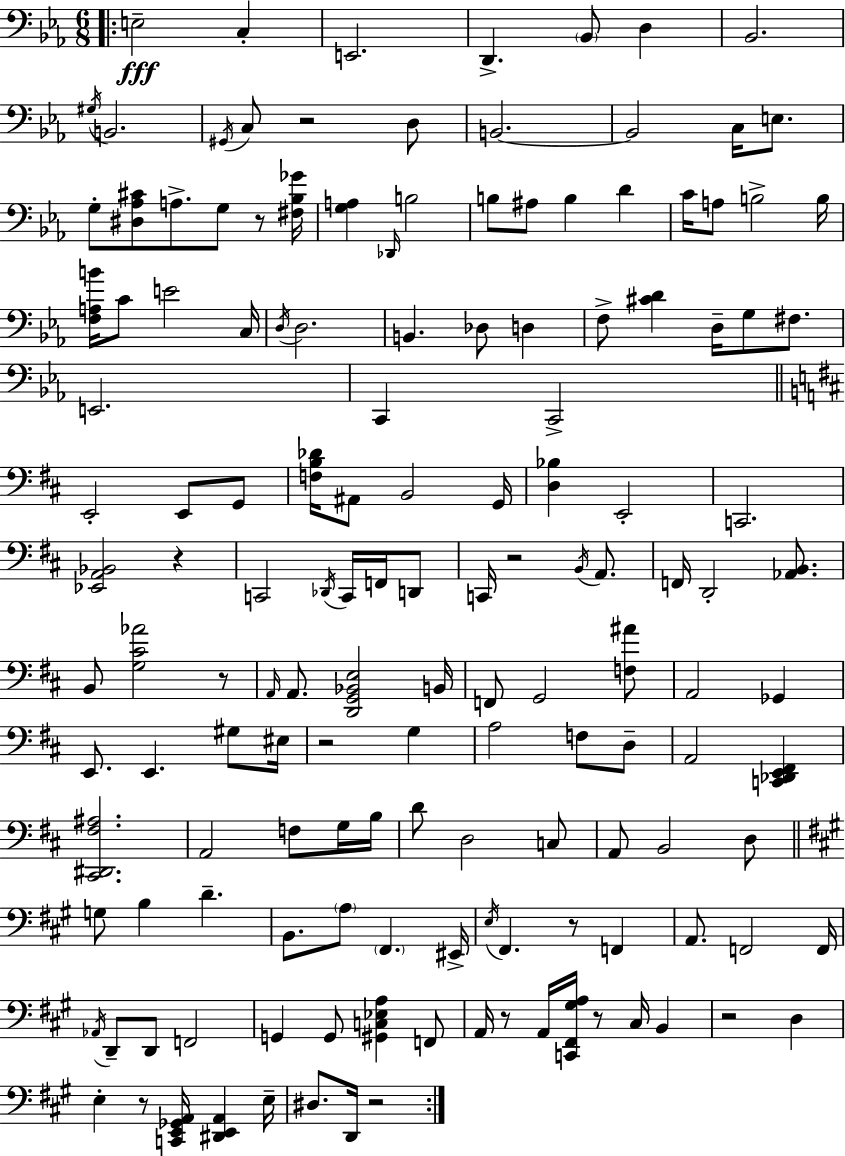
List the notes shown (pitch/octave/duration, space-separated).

E3/h C3/q E2/h. D2/q. Bb2/e D3/q Bb2/h. {G#3/s} B2/h. {G#2/s} C3/e R/h D3/e B2/h. B2/h C3/s E3/e. G3/e [D#3,Ab3,C#4]/e A3/e. G3/e R/e [F#3,Bb3,Gb4]/s [G3,A3]/q {Db2/s} B3/h B3/e A#3/e B3/q D4/q C4/s A3/e B3/h B3/s [F3,A3,B4]/s C4/e E4/h C3/s {D3/s} D3/h. B2/q. Db3/e D3/q F3/e [C#4,D4]/q D3/s G3/e F#3/e. E2/h. C2/q C2/h E2/h E2/e G2/e [F3,B3,Db4]/s A#2/e B2/h G2/s [D3,Bb3]/q E2/h C2/h. [Eb2,A2,Bb2]/h R/q C2/h {Db2/s} C2/s F2/s D2/e C2/s R/h {B2/s} A2/e. F2/s D2/h [Ab2,B2]/e. B2/e [G3,C#4,Ab4]/h R/e {A2/s} A2/e. [D2,G2,Bb2,E3]/h B2/s F2/e G2/h [F3,A#4]/e A2/h Gb2/q E2/e. E2/q. G#3/e E#3/s R/h G3/q A3/h F3/e D3/e A2/h [C2,Db2,E2,F#2]/q [C#2,D#2,F#3,A#3]/h. A2/h F3/e G3/s B3/s D4/e D3/h C3/e A2/e B2/h D3/e G3/e B3/q D4/q. B2/e. A3/e F#2/q. E#2/s {E3/s} F#2/q. R/e F2/q A2/e. F2/h F2/s {Ab2/s} D2/e D2/e F2/h G2/q G2/e [G#2,C3,Eb3,A3]/q F2/e A2/s R/e A2/s [C2,F#2,G#3,A3]/s R/e C#3/s B2/q R/h D3/q E3/q R/e [C2,E2,Gb2,A2]/s [D#2,E2,A2]/q E3/s D#3/e. D2/s R/h